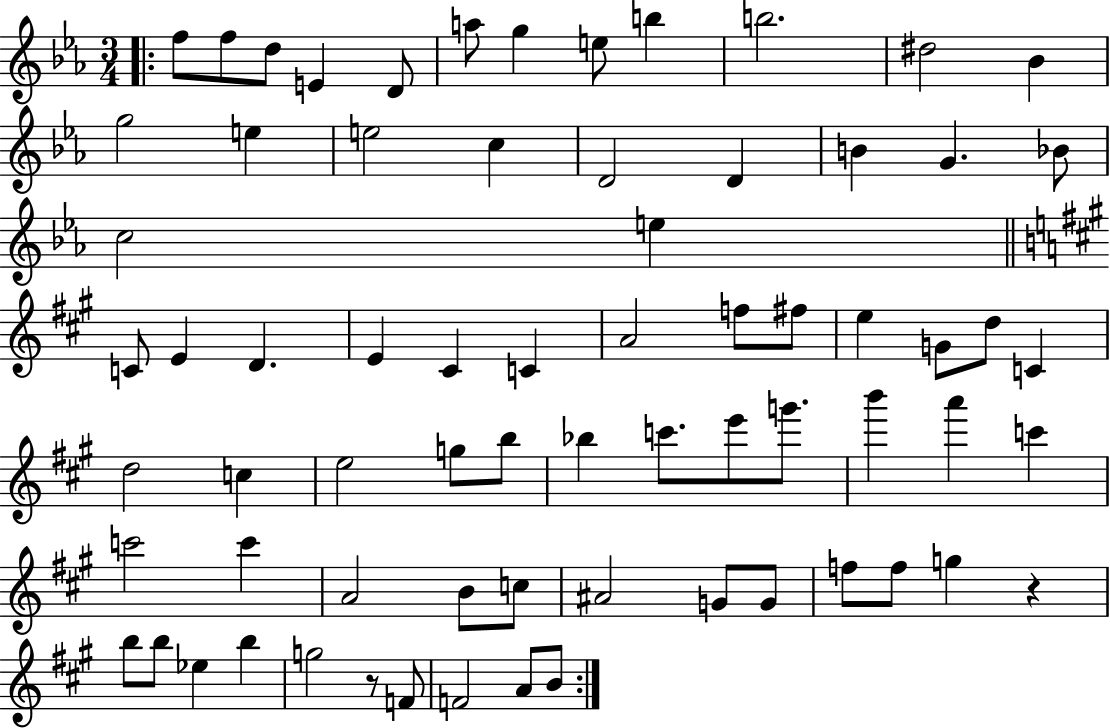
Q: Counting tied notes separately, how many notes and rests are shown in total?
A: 70